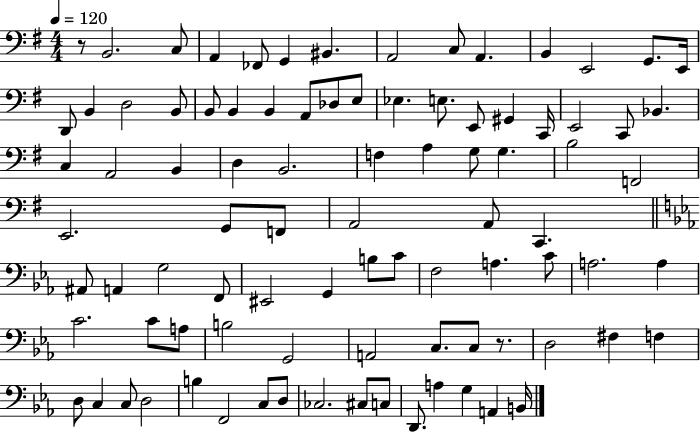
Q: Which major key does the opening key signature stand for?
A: G major